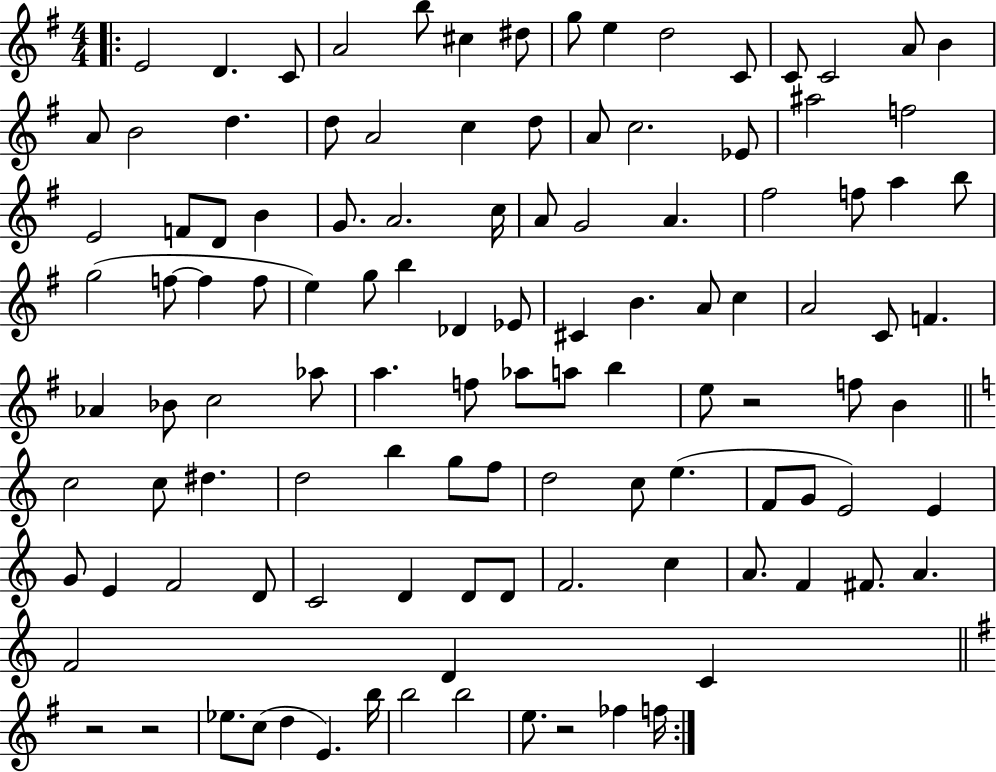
{
  \clef treble
  \numericTimeSignature
  \time 4/4
  \key g \major
  \repeat volta 2 { \bar ".|:" e'2 d'4. c'8 | a'2 b''8 cis''4 dis''8 | g''8 e''4 d''2 c'8 | c'8 c'2 a'8 b'4 | \break a'8 b'2 d''4. | d''8 a'2 c''4 d''8 | a'8 c''2. ees'8 | ais''2 f''2 | \break e'2 f'8 d'8 b'4 | g'8. a'2. c''16 | a'8 g'2 a'4. | fis''2 f''8 a''4 b''8 | \break g''2( f''8~ f''4 f''8 | e''4) g''8 b''4 des'4 ees'8 | cis'4 b'4. a'8 c''4 | a'2 c'8 f'4. | \break aes'4 bes'8 c''2 aes''8 | a''4. f''8 aes''8 a''8 b''4 | e''8 r2 f''8 b'4 | \bar "||" \break \key c \major c''2 c''8 dis''4. | d''2 b''4 g''8 f''8 | d''2 c''8 e''4.( | f'8 g'8 e'2) e'4 | \break g'8 e'4 f'2 d'8 | c'2 d'4 d'8 d'8 | f'2. c''4 | a'8. f'4 fis'8. a'4. | \break f'2 d'4 c'4 | \bar "||" \break \key e \minor r2 r2 | ees''8. c''8( d''4 e'4.) b''16 | b''2 b''2 | e''8. r2 fes''4 f''16 | \break }
}